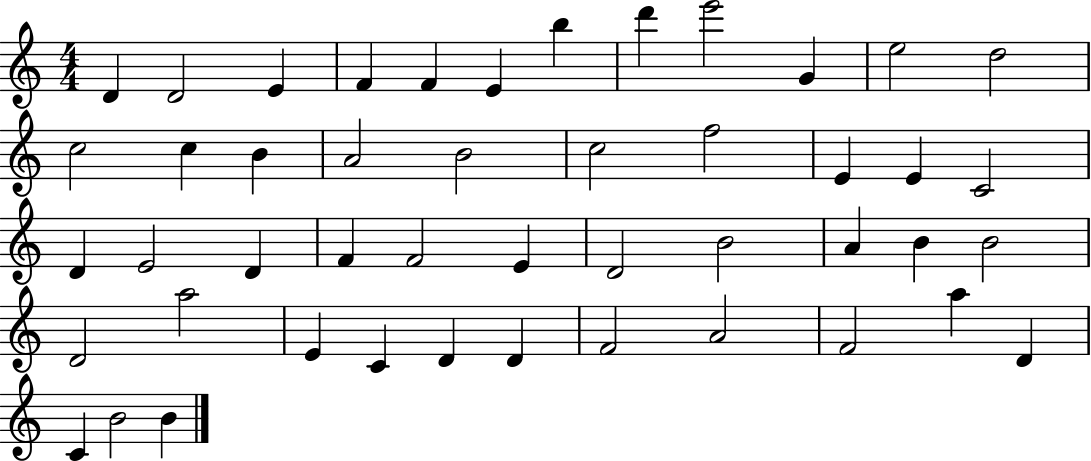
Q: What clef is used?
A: treble